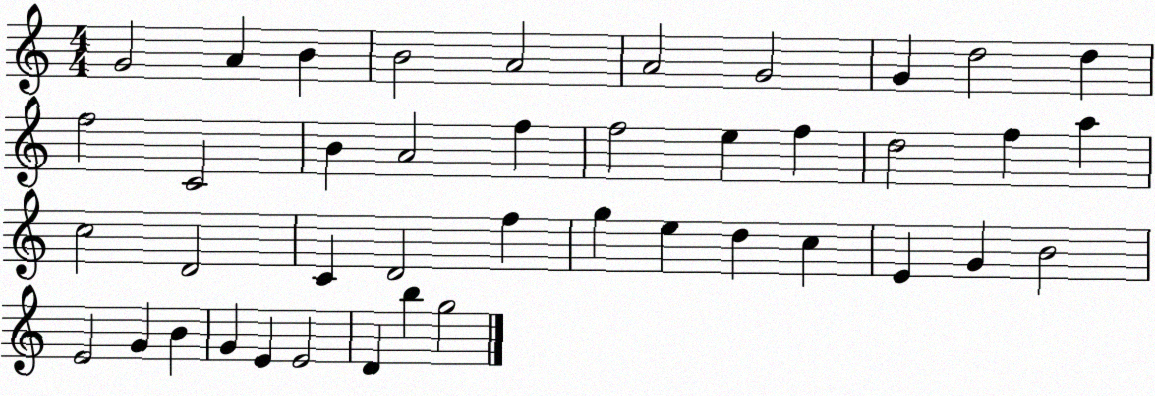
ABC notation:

X:1
T:
M:4/4
L:1/8
K:C
G4 A2 B2 | B4 A4 | A4 G4 | G2 d4 d2 |
f4 C4 | B2 A4 f2 | f4 e2 f2 | d4 f2 a2 |
c4 D4 | C2 D4 f2 | g2 e2 d2 c2 | E2 G2 B4 |
E4 G2 B2 | G2 E2 E4 | D2 b2 g4 |]